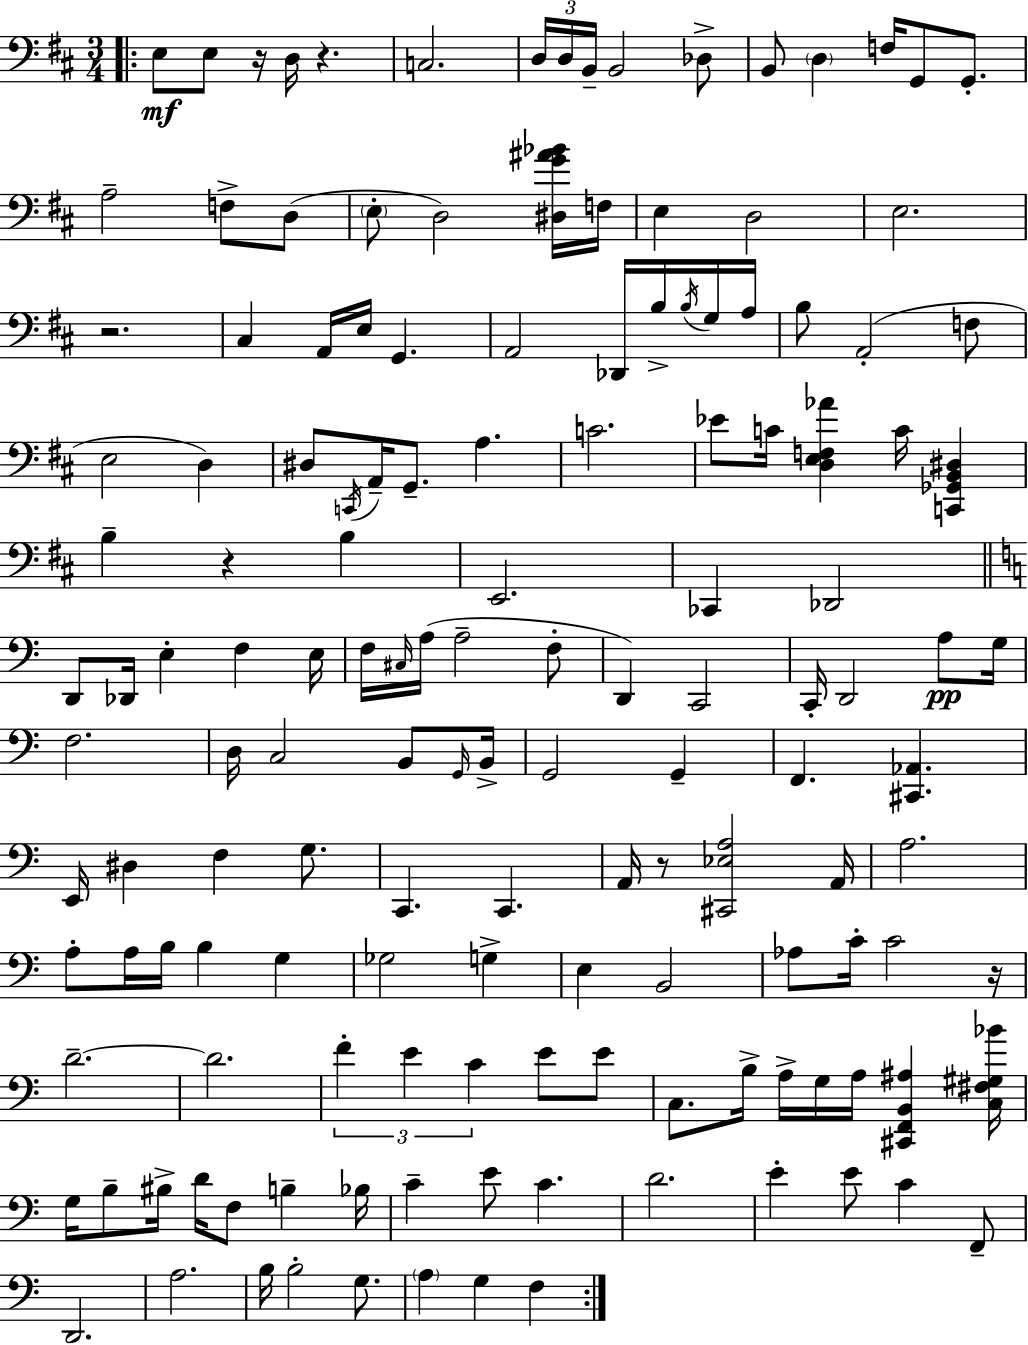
X:1
T:
M:3/4
L:1/8
K:D clef=bass
|: !mf!E, E, z/2 D,/2 z3 | =C,6 | (3D,/2 D,/2 !tenuto!B,,/2 B,,4 !accent!_D, | B,, D,2 =F,/2 G,, .G,,3/2 |
!tenuto!A,4 !accent!=F, (D, | .E, D,4) [^D,G^A_B]/2 =F,/2 | E,2 D,4 | E,6 |
z6 | C,2 A,,/2 E,/2 G,,3 | A,,4 _D,,/2 !accent!B,/2 {/B,/2} G,/2 A,/2 | B, (.A,,4 =F, |
E,4 D,2) | ^D, {/=C,,/2} !tenuto!A,,/2 !tenuto!G,,3/2 A,3 | =C6 | _E =C/2 [D,=E,=F,_A]2 =C/2 [=C,,_G,,B,,^D,]2 |
!tenuto!B,2 z2 B,2 | E,,6 | _C,,2 _D,,4 ||
K:C clef=bass
D,, _D,,/2 .E,2 F,2 E,/2 | F,/2 {^C,/2} (A,/2 !tenuto!A,4 .F, | D,,2) C,,4 | .C,,/2 D,,4 !pp!A, G,/2 |
F,6 | D,/2 C,4 B,, {G,,/2} !accent!B,,/2 | G,,4 !tenuto!G,,2 | F,,3 [^C,,_A,,]3 |
E,,/2 ^D,2 F,2 G,3/2 | C,,3 C,,3 | A,,/2 z [^C,,_E,A,]4 A,,/2 | A,6 |
.A, A,/2 B,/2 B,2 G,2 | _G,4 !accent!=G,2 | E,2 B,,4 | _A, .C/2 C4 z/2 |
!tenuto!D6- | D6 | (3.F2 E2 C2 E E | C,3/2 !accent!B,/2 !accent!A,/2 G,/2 A,/2 [^C,,F,,B,,^A,]2 [=C,^F,^G,_B]/2 |
G,/2 !tenuto!B, !accent!^B,/2 D/2 F, !tenuto!=B,2 _B,/2 | !tenuto!C2 E C3 | D6 | .E2 E C2 !tenuto!F,, |
D,,6 | A,6 | B,/2 .B,4 G,3/2 | A,2 G,2 F,2 :|